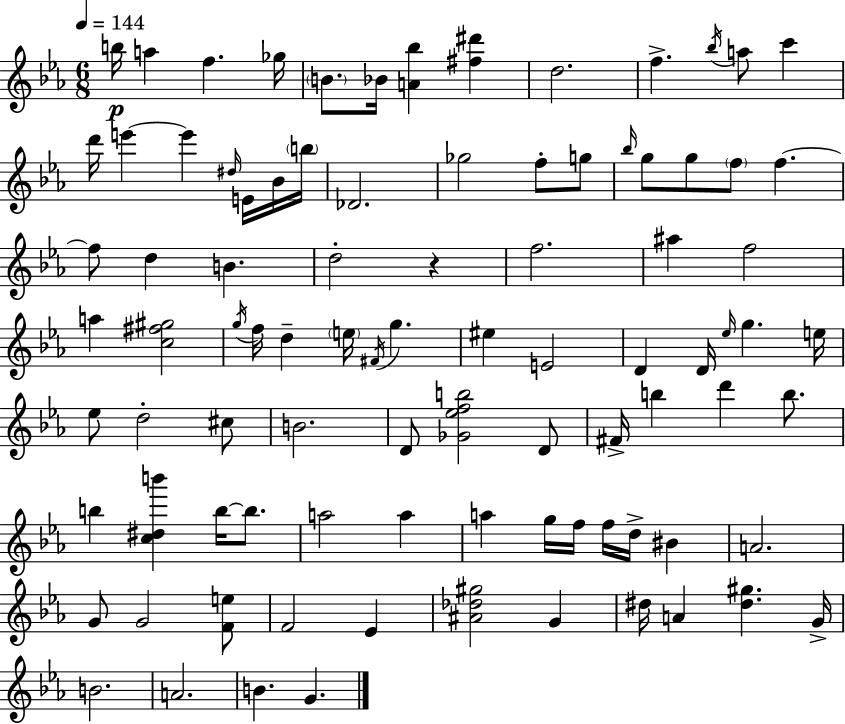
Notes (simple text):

B5/s A5/q F5/q. Gb5/s B4/e. Bb4/s [A4,Bb5]/q [F#5,D#6]/q D5/h. F5/q. {Bb5/s} A5/e C6/q D6/s E6/q E6/q {D#5/s} E4/s Bb4/s B5/s Db4/h. Gb5/h F5/e G5/e {Bb5/s} G5/e G5/e F5/e F5/q. F5/e D5/q B4/q. D5/h R/q F5/h. A#5/q F5/h A5/q [C5,F#5,G#5]/h {G5/s} F5/s D5/q E5/s {F#4/s} G5/q. E#5/q E4/h D4/q D4/s {Eb5/s} G5/q. E5/s Eb5/e D5/h C#5/e B4/h. D4/e [Gb4,Eb5,F5,B5]/h D4/e F#4/s B5/q D6/q B5/e. B5/q [C5,D#5,B6]/q B5/s B5/e. A5/h A5/q A5/q G5/s F5/s F5/s D5/s B#4/q A4/h. G4/e G4/h [F4,E5]/e F4/h Eb4/q [A#4,Db5,G#5]/h G4/q D#5/s A4/q [D#5,G#5]/q. G4/s B4/h. A4/h. B4/q. G4/q.